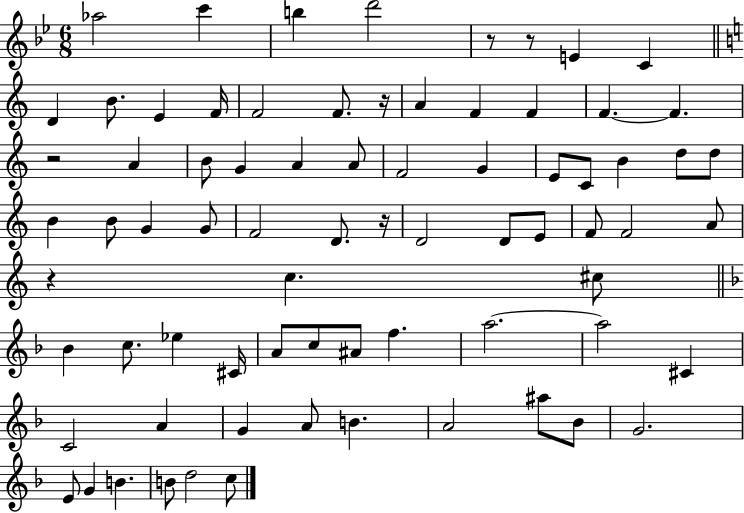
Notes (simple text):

Ab5/h C6/q B5/q D6/h R/e R/e E4/q C4/q D4/q B4/e. E4/q F4/s F4/h F4/e. R/s A4/q F4/q F4/q F4/q. F4/q. R/h A4/q B4/e G4/q A4/q A4/e F4/h G4/q E4/e C4/e B4/q D5/e D5/e B4/q B4/e G4/q G4/e F4/h D4/e. R/s D4/h D4/e E4/e F4/e F4/h A4/e R/q C5/q. C#5/e Bb4/q C5/e. Eb5/q C#4/s A4/e C5/e A#4/e F5/q. A5/h. A5/h C#4/q C4/h A4/q G4/q A4/e B4/q. A4/h A#5/e Bb4/e G4/h. E4/e G4/q B4/q. B4/e D5/h C5/e